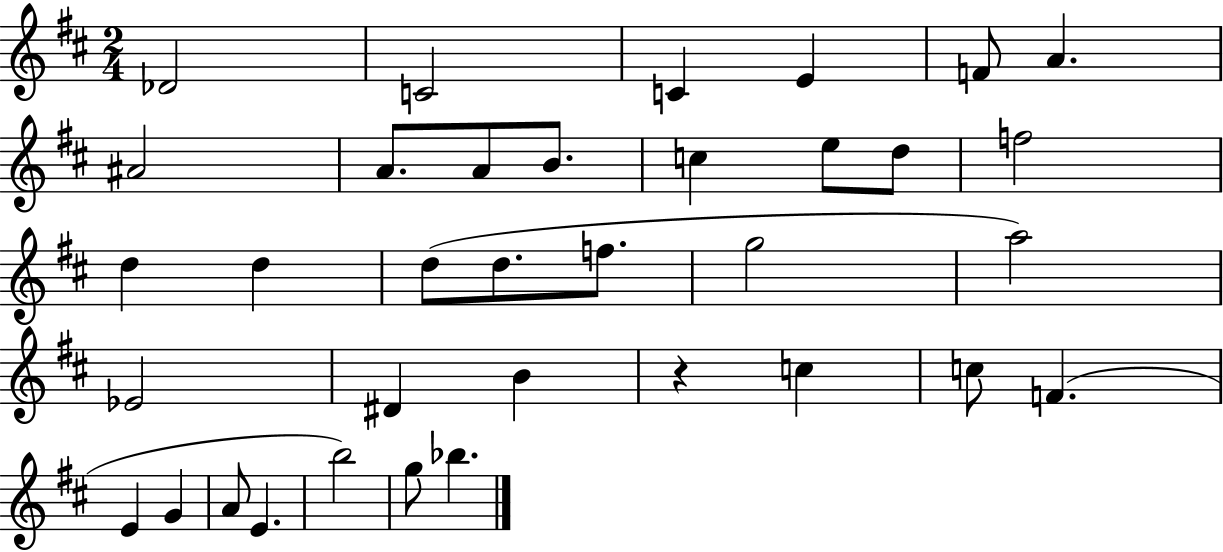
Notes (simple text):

Db4/h C4/h C4/q E4/q F4/e A4/q. A#4/h A4/e. A4/e B4/e. C5/q E5/e D5/e F5/h D5/q D5/q D5/e D5/e. F5/e. G5/h A5/h Eb4/h D#4/q B4/q R/q C5/q C5/e F4/q. E4/q G4/q A4/e E4/q. B5/h G5/e Bb5/q.